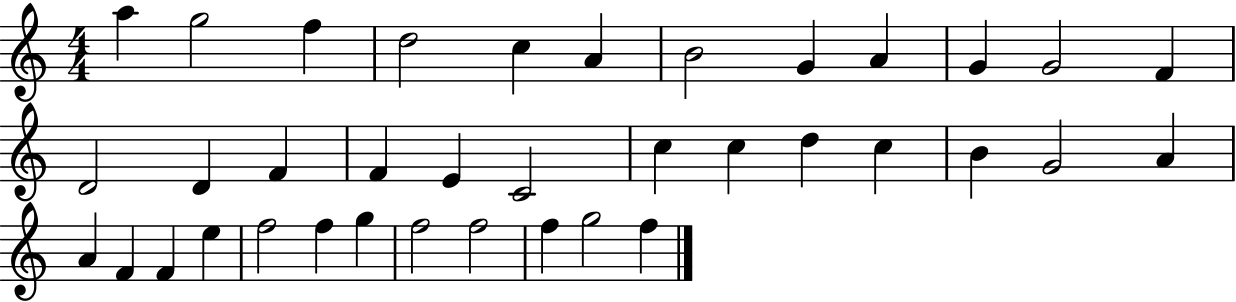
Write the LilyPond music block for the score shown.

{
  \clef treble
  \numericTimeSignature
  \time 4/4
  \key c \major
  a''4 g''2 f''4 | d''2 c''4 a'4 | b'2 g'4 a'4 | g'4 g'2 f'4 | \break d'2 d'4 f'4 | f'4 e'4 c'2 | c''4 c''4 d''4 c''4 | b'4 g'2 a'4 | \break a'4 f'4 f'4 e''4 | f''2 f''4 g''4 | f''2 f''2 | f''4 g''2 f''4 | \break \bar "|."
}